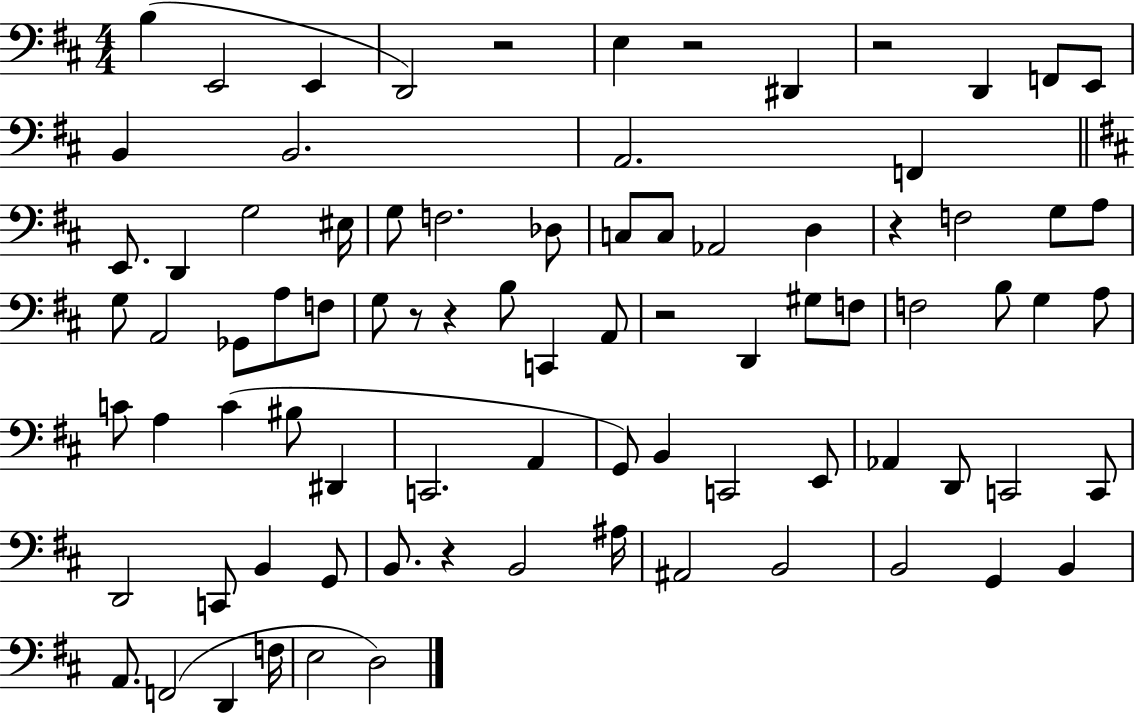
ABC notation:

X:1
T:
M:4/4
L:1/8
K:D clef=bass
(B,2 E,,4 E,,2 | D,,4) z4 | E,2 z4 ^D,,2 | z4 D,,2 =F,, E,, |
B,,2 B,,6 | A,,6 =F,,2 ||
K:D clef=bass
E,,3/2 D,,2 G,4 ^E,/2 | G, =F,6 _D, | =C, =C, _A,,4 D,2 | z2 =F,4 G, A, |
G, A,,4 _G,, A, =F, | G, z z2 B, =C,,2 A,, | z4 D,,2 ^G, =F, | =F,4 B, G,2 A, |
=C A,2 (=C2 ^B, ^D,,2 | =C,,6 A,,2 | G,,) B,,2 =C,,4 E,, | _A,,2 D,, =C,,4 =C,, |
D,,4 =C,, B,,2 G,, | B,,3/2 z2 B,,4 ^A,/2 | ^A,,4 B,,4 | B,,4 G,,2 B,,2 |
A,,3/2 (=F,,4 D,,2 =F,/2 | E,4 D,4) |]